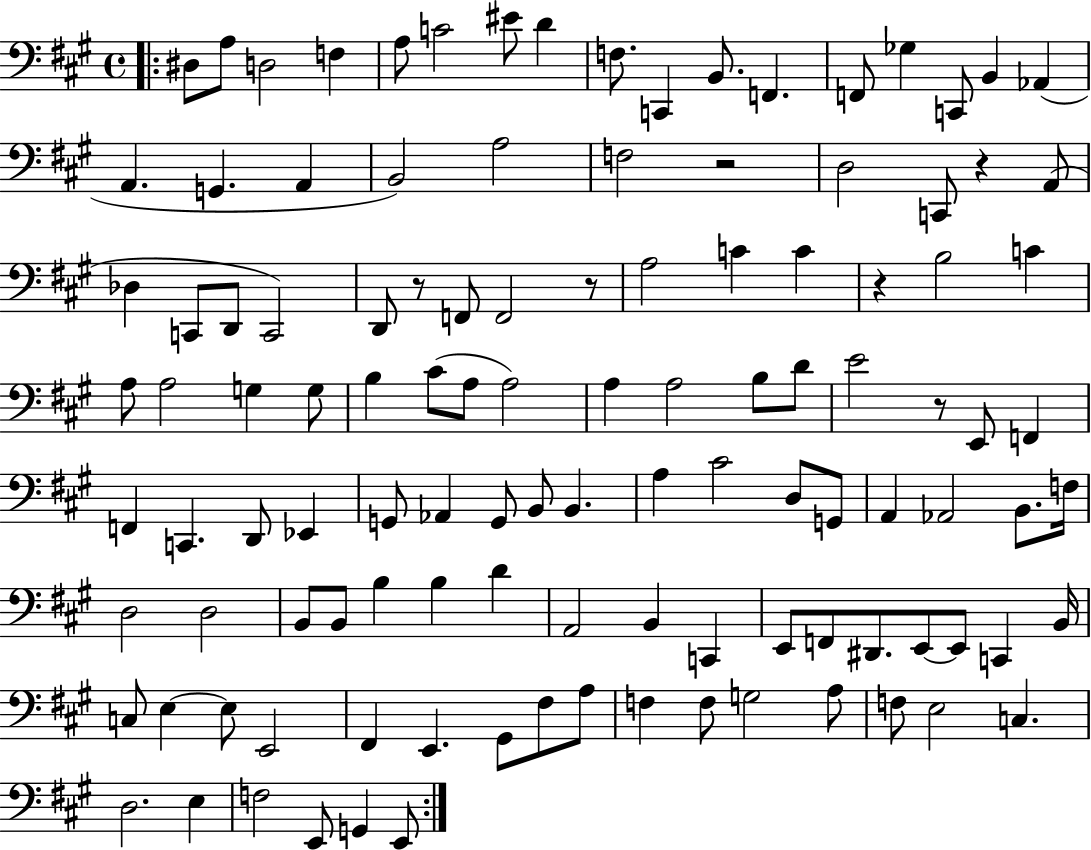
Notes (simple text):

D#3/e A3/e D3/h F3/q A3/e C4/h E#4/e D4/q F3/e. C2/q B2/e. F2/q. F2/e Gb3/q C2/e B2/q Ab2/q A2/q. G2/q. A2/q B2/h A3/h F3/h R/h D3/h C2/e R/q A2/e Db3/q C2/e D2/e C2/h D2/e R/e F2/e F2/h R/e A3/h C4/q C4/q R/q B3/h C4/q A3/e A3/h G3/q G3/e B3/q C#4/e A3/e A3/h A3/q A3/h B3/e D4/e E4/h R/e E2/e F2/q F2/q C2/q. D2/e Eb2/q G2/e Ab2/q G2/e B2/e B2/q. A3/q C#4/h D3/e G2/e A2/q Ab2/h B2/e. F3/s D3/h D3/h B2/e B2/e B3/q B3/q D4/q A2/h B2/q C2/q E2/e F2/e D#2/e. E2/e E2/e C2/q B2/s C3/e E3/q E3/e E2/h F#2/q E2/q. G#2/e F#3/e A3/e F3/q F3/e G3/h A3/e F3/e E3/h C3/q. D3/h. E3/q F3/h E2/e G2/q E2/e